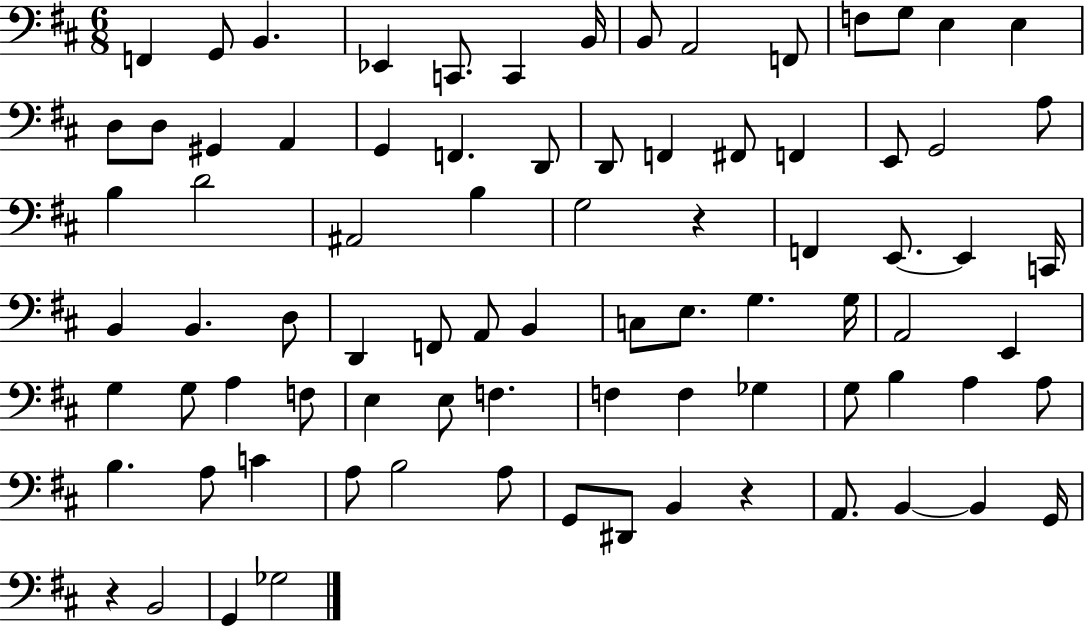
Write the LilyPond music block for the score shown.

{
  \clef bass
  \numericTimeSignature
  \time 6/8
  \key d \major
  f,4 g,8 b,4. | ees,4 c,8. c,4 b,16 | b,8 a,2 f,8 | f8 g8 e4 e4 | \break d8 d8 gis,4 a,4 | g,4 f,4. d,8 | d,8 f,4 fis,8 f,4 | e,8 g,2 a8 | \break b4 d'2 | ais,2 b4 | g2 r4 | f,4 e,8.~ e,4 c,16 | \break b,4 b,4. d8 | d,4 f,8 a,8 b,4 | c8 e8. g4. g16 | a,2 e,4 | \break g4 g8 a4 f8 | e4 e8 f4. | f4 f4 ges4 | g8 b4 a4 a8 | \break b4. a8 c'4 | a8 b2 a8 | g,8 dis,8 b,4 r4 | a,8. b,4~ b,4 g,16 | \break r4 b,2 | g,4 ges2 | \bar "|."
}